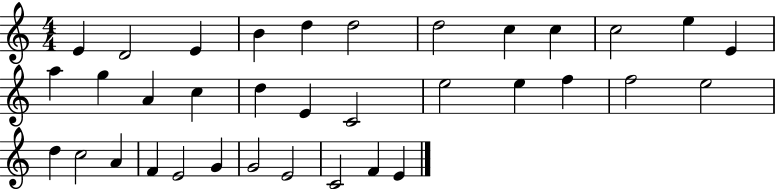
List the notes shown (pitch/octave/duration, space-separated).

E4/q D4/h E4/q B4/q D5/q D5/h D5/h C5/q C5/q C5/h E5/q E4/q A5/q G5/q A4/q C5/q D5/q E4/q C4/h E5/h E5/q F5/q F5/h E5/h D5/q C5/h A4/q F4/q E4/h G4/q G4/h E4/h C4/h F4/q E4/q